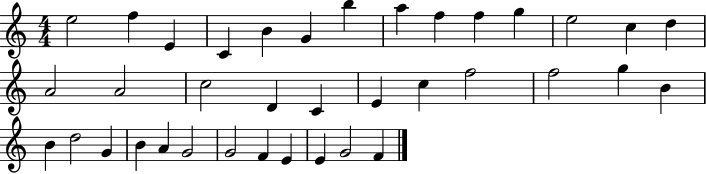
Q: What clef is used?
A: treble